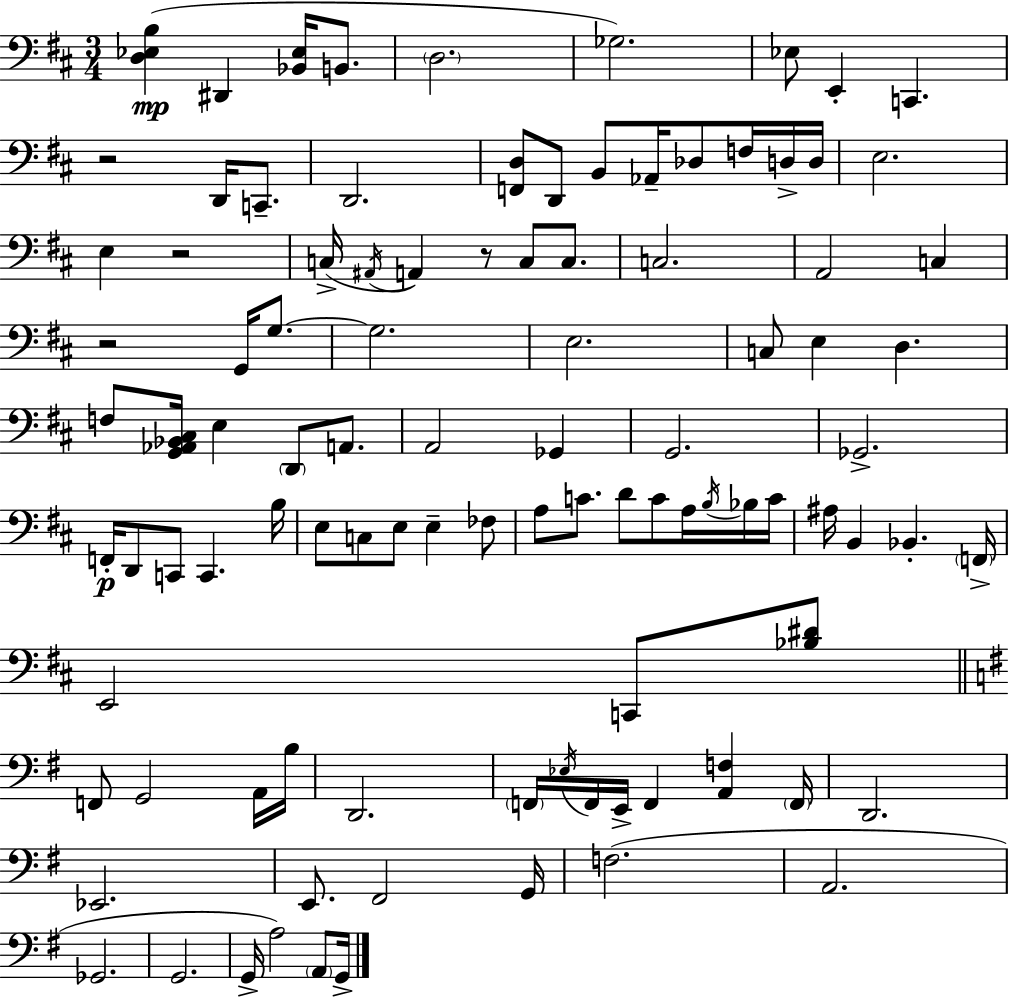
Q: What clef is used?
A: bass